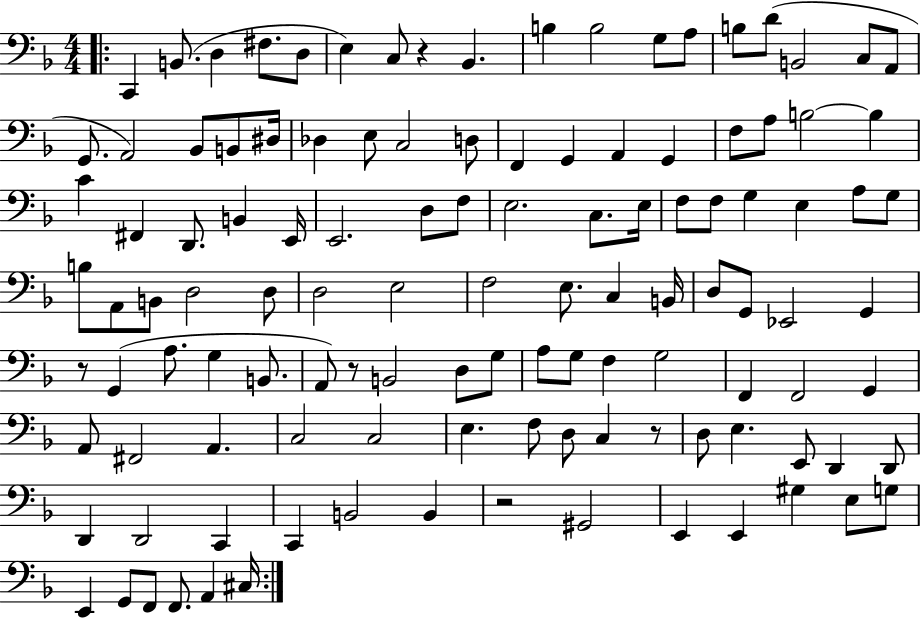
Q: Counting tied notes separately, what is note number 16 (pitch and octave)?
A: C3